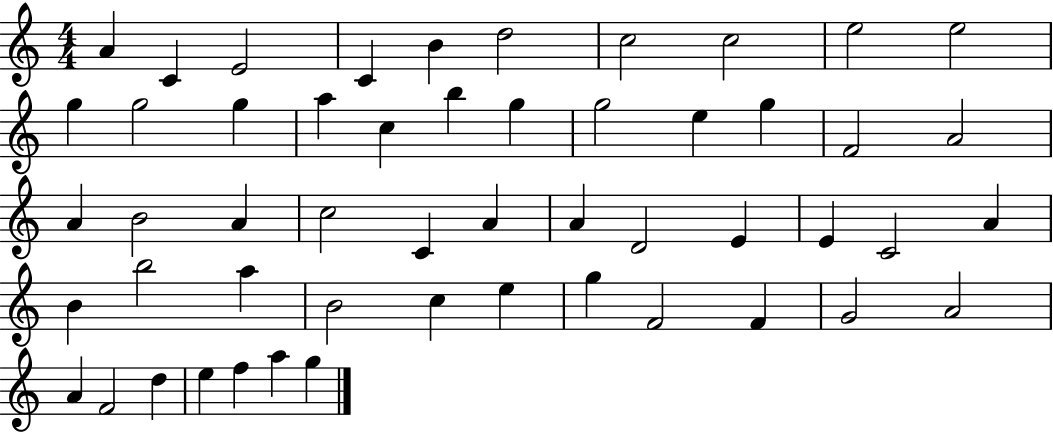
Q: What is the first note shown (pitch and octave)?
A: A4